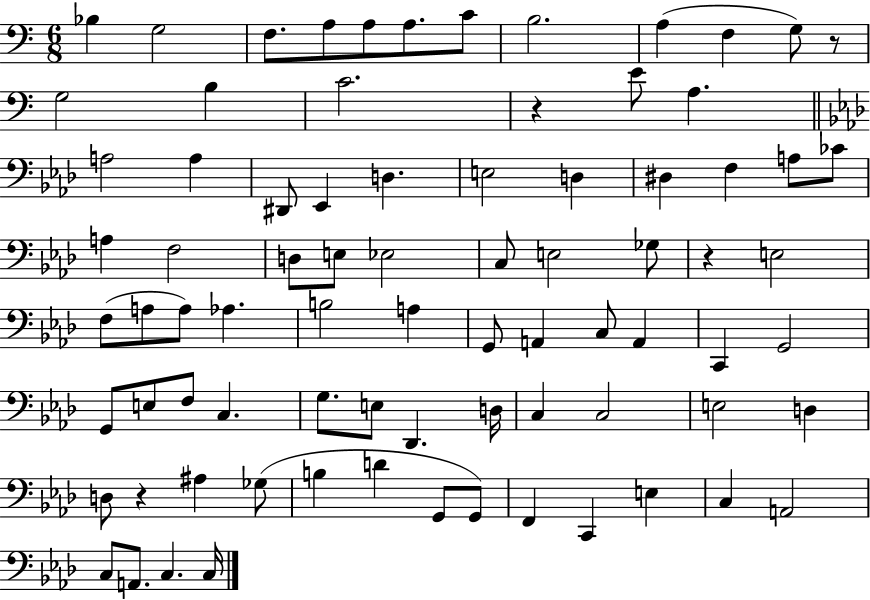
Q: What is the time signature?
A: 6/8